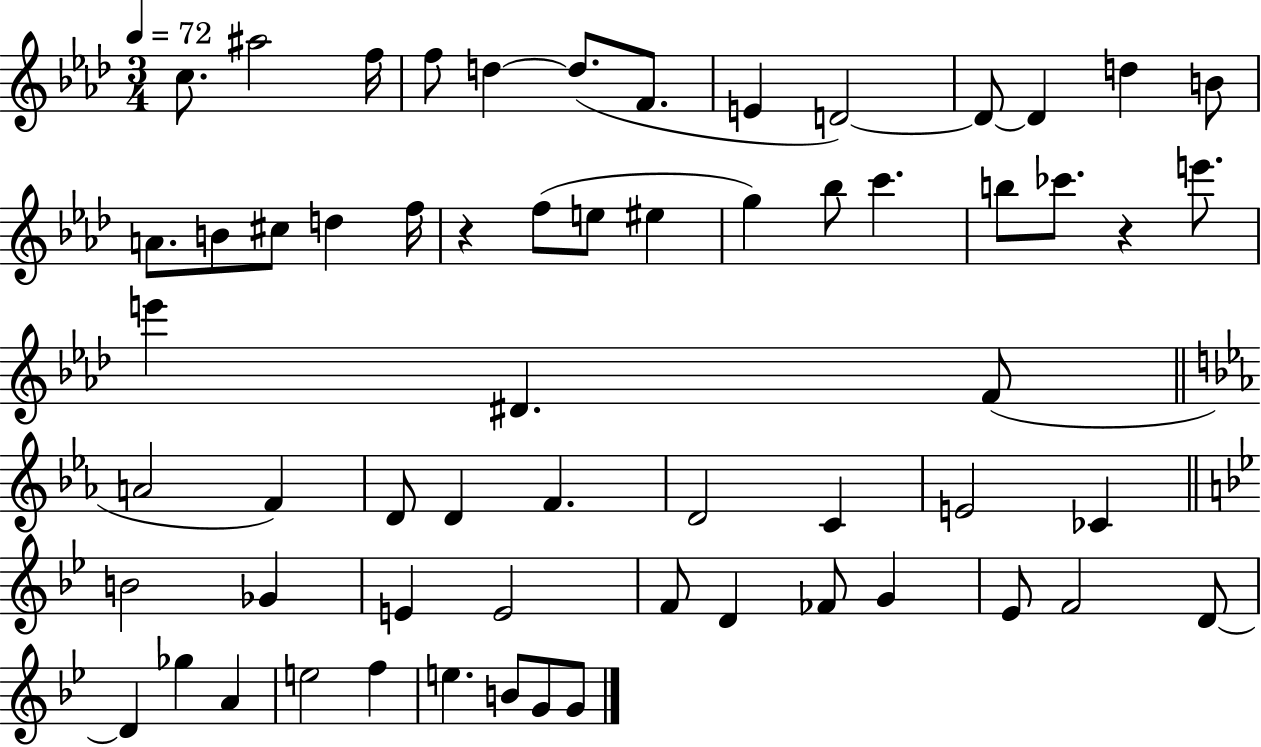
X:1
T:
M:3/4
L:1/8
Q:1/4=72
K:Ab
c3/2 ^a4 f/2 | f =d2- (=d3/2 F3/2 | =E2 =D4-) | =D- =D2 =d2 =B |
=A3/2 =B ^c =d2 f/2 | z2 (f =e ^e2 | g2) b c'3 | =b _c'3/2 z2 =e'3/2 |
=e'2 ^D3 (F ||
K:Eb
=A4 F2) | D D2 F3 | D4 C2 | =E4 _C2 ||
K:Bb
=B4 _G2 | =E2 =E4 | F D2 _F G2 | E F4 D- |
D2 _g2 A2 | =e4 f2 | =e3 =B G G |]